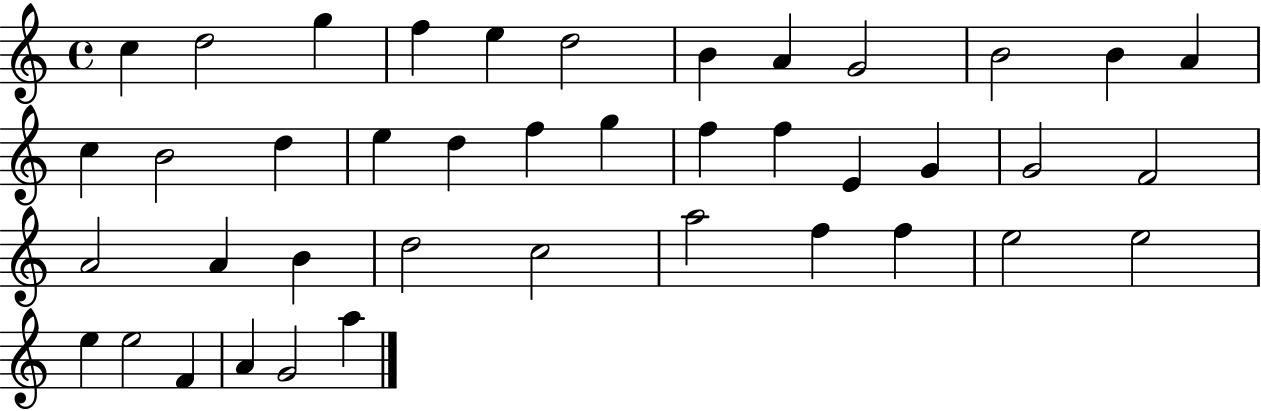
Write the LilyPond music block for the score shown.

{
  \clef treble
  \time 4/4
  \defaultTimeSignature
  \key c \major
  c''4 d''2 g''4 | f''4 e''4 d''2 | b'4 a'4 g'2 | b'2 b'4 a'4 | \break c''4 b'2 d''4 | e''4 d''4 f''4 g''4 | f''4 f''4 e'4 g'4 | g'2 f'2 | \break a'2 a'4 b'4 | d''2 c''2 | a''2 f''4 f''4 | e''2 e''2 | \break e''4 e''2 f'4 | a'4 g'2 a''4 | \bar "|."
}